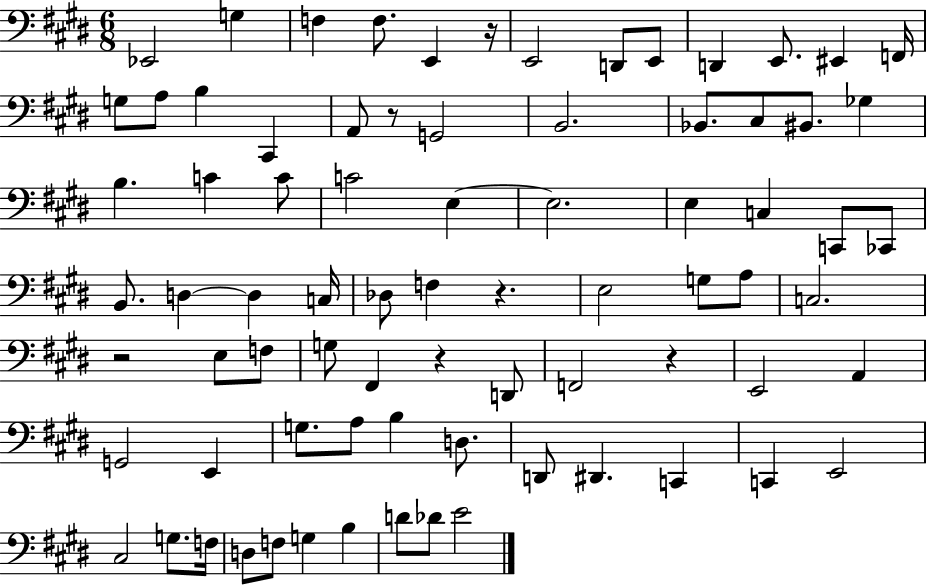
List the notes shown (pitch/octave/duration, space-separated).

Eb2/h G3/q F3/q F3/e. E2/q R/s E2/h D2/e E2/e D2/q E2/e. E#2/q F2/s G3/e A3/e B3/q C#2/q A2/e R/e G2/h B2/h. Bb2/e. C#3/e B#2/e. Gb3/q B3/q. C4/q C4/e C4/h E3/q E3/h. E3/q C3/q C2/e Cb2/e B2/e. D3/q D3/q C3/s Db3/e F3/q R/q. E3/h G3/e A3/e C3/h. R/h E3/e F3/e G3/e F#2/q R/q D2/e F2/h R/q E2/h A2/q G2/h E2/q G3/e. A3/e B3/q D3/e. D2/e D#2/q. C2/q C2/q E2/h C#3/h G3/e. F3/s D3/e F3/e G3/q B3/q D4/e Db4/e E4/h